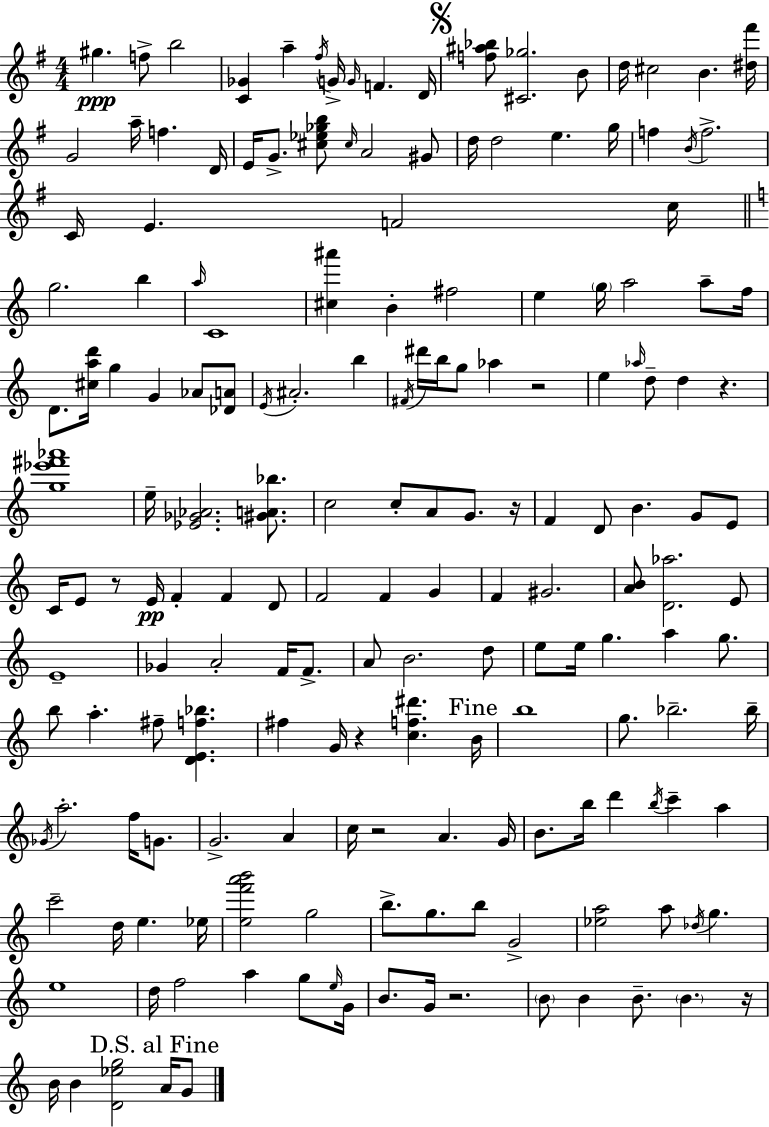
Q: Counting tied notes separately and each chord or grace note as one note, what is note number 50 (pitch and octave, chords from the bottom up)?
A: F5